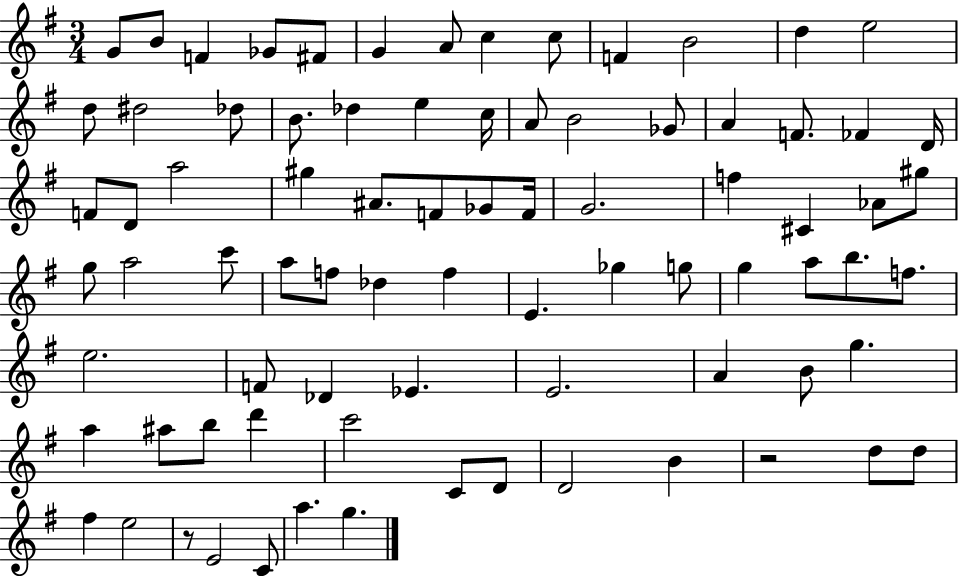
X:1
T:
M:3/4
L:1/8
K:G
G B =F2 _G ^F | G2 A c2 c | =F2 B4 | d2 e4 |
d ^d4 _d | B3/2 _d2 e2 c/2 | A B4 _G | A2 =F3/2 _F2 D/2 |
=F D a4 | ^g2 ^A3/2 =F _G =F/2 | G6 | =f2 ^C2 _A ^g |
g a4 c' | a =f _d2 =f2 | E3 _g2 =g | g2 a b3/2 =f3/2 |
e6 | =F _D2 _E3 | E6 | A2 B g3 |
a2 ^a b d'2 | c'4 C D | D4 B2 | z4 d d |
f2 e4 | z E4 C | a3 g3 |]